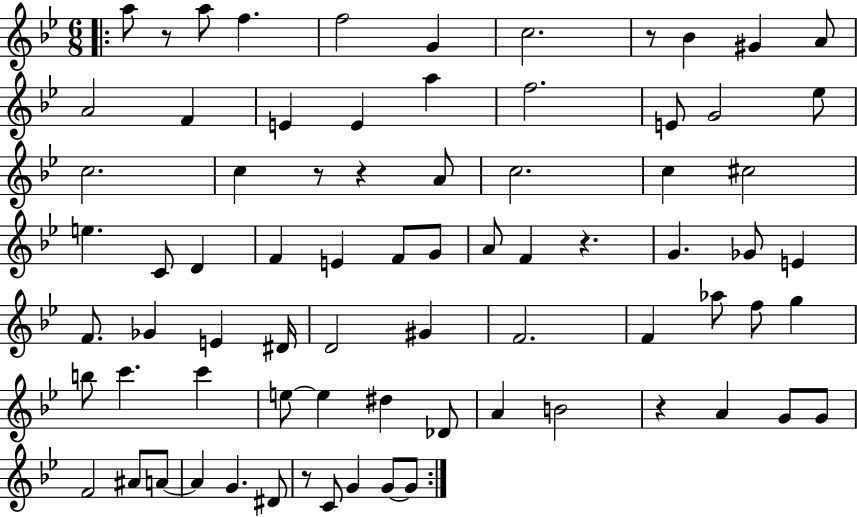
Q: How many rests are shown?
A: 7